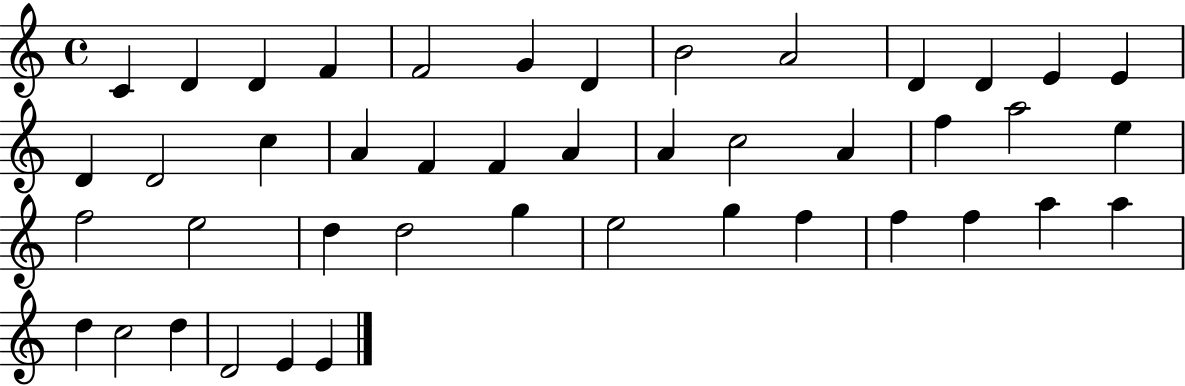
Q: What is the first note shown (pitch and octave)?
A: C4